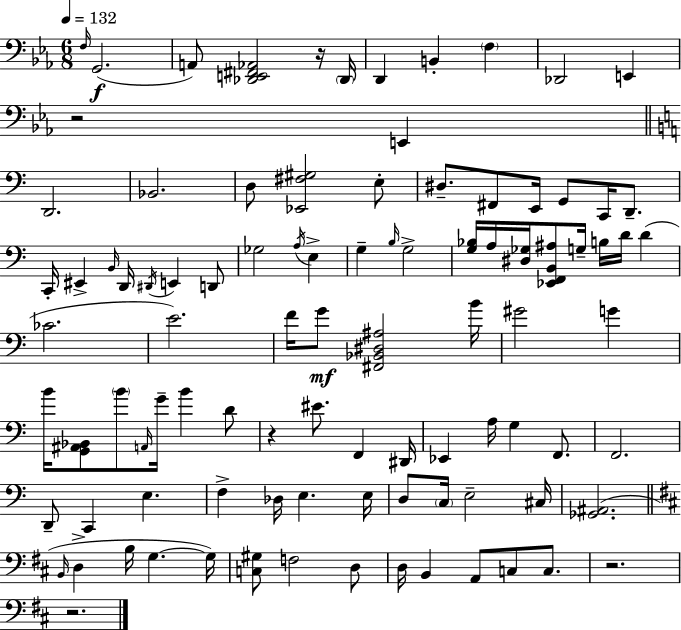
X:1
T:
M:6/8
L:1/8
Q:1/4=132
K:Eb clef=bass
{F,/2} (!f!G,,6 | =A,,) [_D,,=E,,^F,,_A,,]4 z/2 _D,,/2 | D,,2 .=B,,2 F,2 | _D,,4 =E,,2 |
z4 =E,,2 ||
K:C clef=bass
D,,6 | _B,,6 | D, [_E,,^F,^G,]4 .=E, | !tenuto!^D,3/2 ^F,, E,,/2 G,, C,,/2 !tenuto!=D,,3/2 |
.C,,/2 !accent!^E,,2 {B,,/2} D,,/2 {/^D,,/2} =E,,2 =D,, | _G,4 {/A,/2} !accent!E,2 | !tenuto!G,2 {B,/2} !accent!G,4 | [G,_B,]/2 A,/2 [^D,_G,]/2 [_E,,F,,=B,,^A,] !tenuto!=G,/2 =B,/2 =D/2 (=D2 |
_C6 | E6) | F/2 !mf!G [^F,,_B,,^D,^A,]4 =B/2 | ^G4 =G2 |
B/2 [G,,^A,,_B,,] =B {=A,,/2} !tenuto!G/2 =B2 D | z2 ^E3/2 F,,2 ^D,,/2 | _E,,2 A,/2 G,2 F,,3/2 | F,,6 |
!tenuto!D,, C,,2 E,3 | !accent!F,2 _D,/2 E,3 E,/2 | D, C,/2 !tenuto!E,4 ^C,/2 | ([_G,,^A,,]6 ||
K:Bm clef=bass
{B,,/2} !accent!D,2 B,/2 G,3- G,/2) | [=C,^G,] =F,4 D, | D,/2 B,,2 A,, =C, =C,3/2 | z6 |
z6 |]